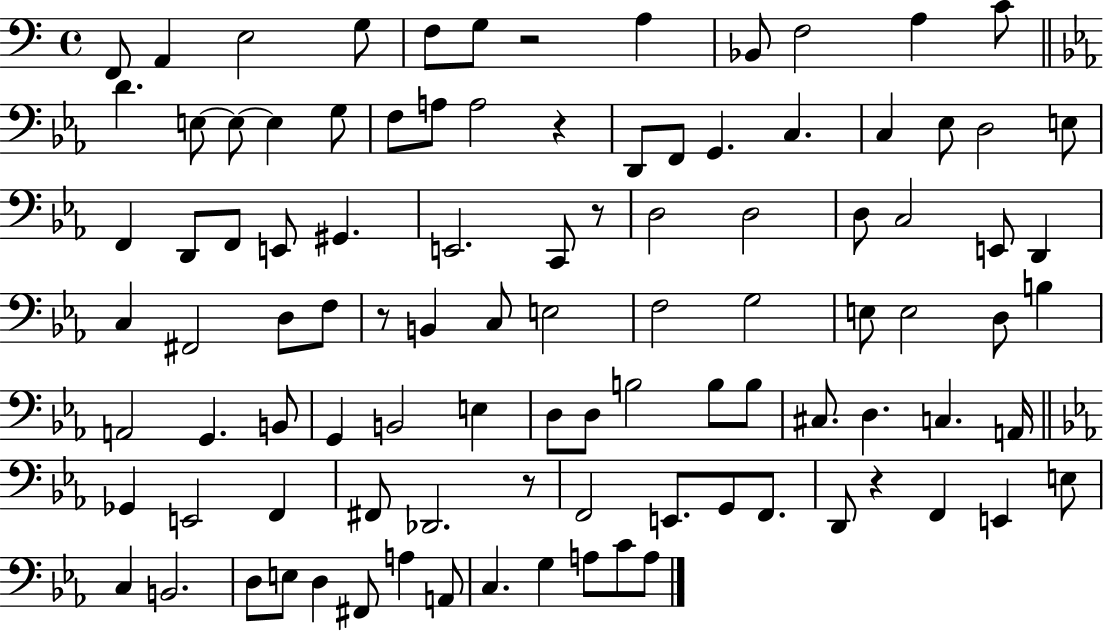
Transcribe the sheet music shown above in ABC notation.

X:1
T:
M:C
L:1/8
K:C clef=bass
F,, A,,2 E,4 G, | F, G, z4 A,2 | _B,, F,4 A,2 C ||
K:Cm clef=bass
D3 =E,- =E,- =E,2 G, | F, =A, =A,4 z2 | D,, F,, G,,3 C,3 | C,2 E, D,4 =E, |
F,,2 D,, F,, =E,, ^G,,3 | =E,,6 C,, z | D,4 D,4 | D, C,4 =E,, D,,2 |
C,2 ^F,,4 D, =F, | z =B,,2 C, =E,4 | F,4 G,4 | =E, =E,4 D, =B,2 |
=A,,4 G,,3 =B,, | G,,2 =B,,4 =E,2 | D, D, =B,4 =B, =B, | ^C,3/2 D,3 =C,3 =A,,/2 ||
K:Eb clef=bass
_G,,2 =E,,4 F,,2 | ^F,, _D,,6 z | F,,4 =E,,3/2 G,, F,,3/2 | D,, z2 F,,2 =E,,2 =E, |
C,2 =B,,6 | D, =E, D,2 ^F,, =A,2 =A,, | C,3 G,2 =A, C =A, |]